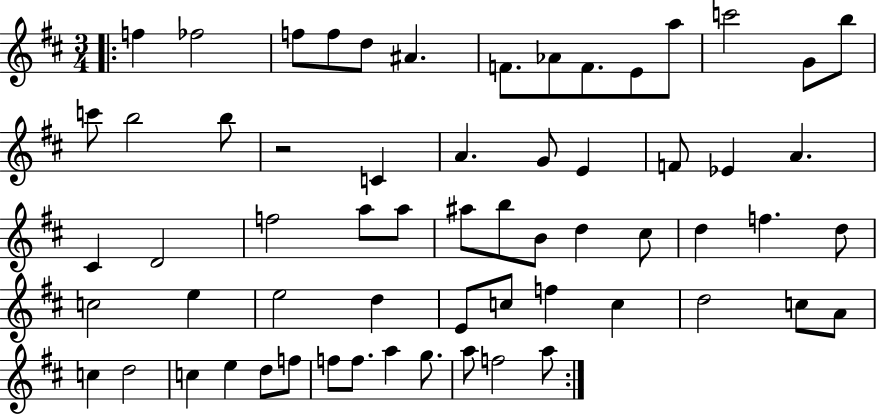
{
  \clef treble
  \numericTimeSignature
  \time 3/4
  \key d \major
  \repeat volta 2 { \bar ".|:" f''4 fes''2 | f''8 f''8 d''8 ais'4. | f'8. aes'8 f'8. e'8 a''8 | c'''2 g'8 b''8 | \break c'''8 b''2 b''8 | r2 c'4 | a'4. g'8 e'4 | f'8 ees'4 a'4. | \break cis'4 d'2 | f''2 a''8 a''8 | ais''8 b''8 b'8 d''4 cis''8 | d''4 f''4. d''8 | \break c''2 e''4 | e''2 d''4 | e'8 c''8 f''4 c''4 | d''2 c''8 a'8 | \break c''4 d''2 | c''4 e''4 d''8 f''8 | f''8 f''8. a''4 g''8. | a''8 f''2 a''8 | \break }
}